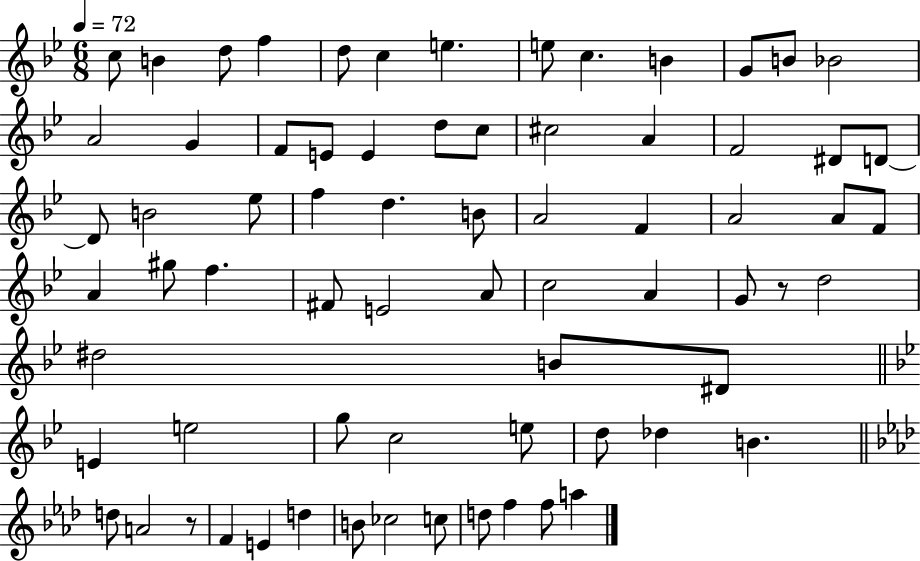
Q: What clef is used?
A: treble